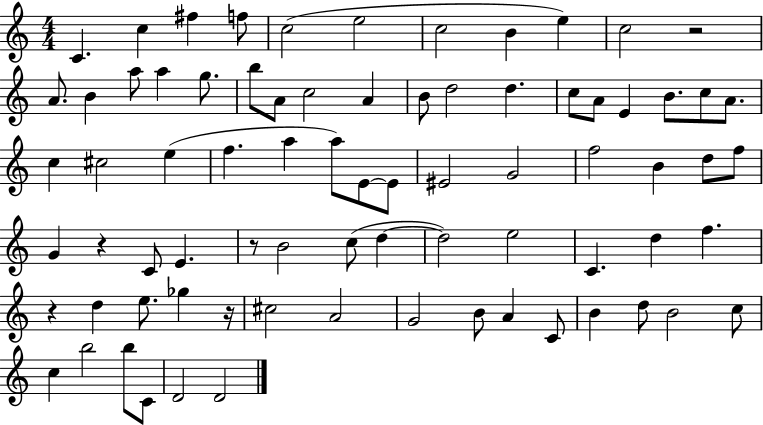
C4/q. C5/q F#5/q F5/e C5/h E5/h C5/h B4/q E5/q C5/h R/h A4/e. B4/q A5/e A5/q G5/e. B5/e A4/e C5/h A4/q B4/e D5/h D5/q. C5/e A4/e E4/q B4/e. C5/e A4/e. C5/q C#5/h E5/q F5/q. A5/q A5/e E4/e E4/e E#4/h G4/h F5/h B4/q D5/e F5/e G4/q R/q C4/e E4/q. R/e B4/h C5/e D5/q D5/h E5/h C4/q. D5/q F5/q. R/q D5/q E5/e. Gb5/q R/s C#5/h A4/h G4/h B4/e A4/q C4/e B4/q D5/e B4/h C5/e C5/q B5/h B5/e C4/e D4/h D4/h